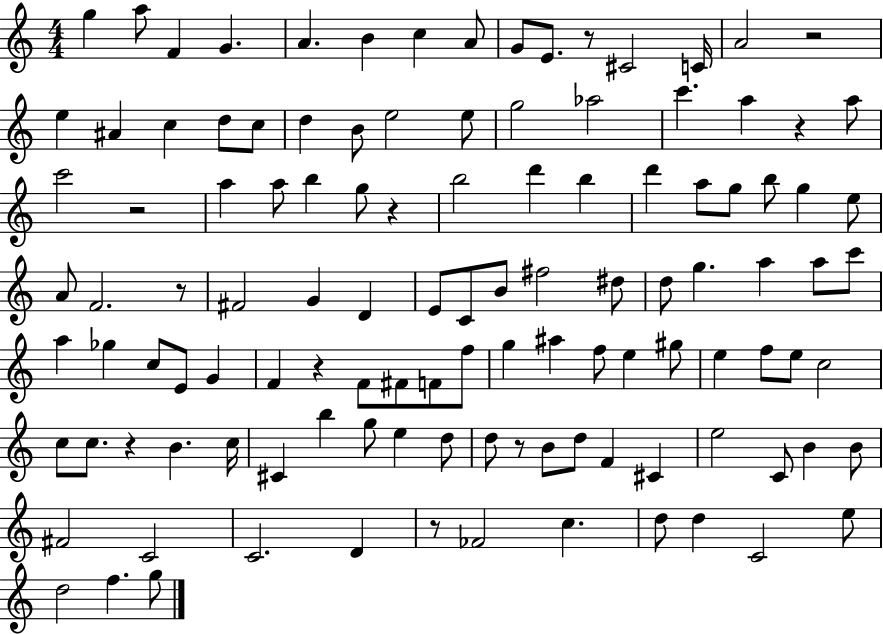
{
  \clef treble
  \numericTimeSignature
  \time 4/4
  \key c \major
  g''4 a''8 f'4 g'4. | a'4. b'4 c''4 a'8 | g'8 e'8. r8 cis'2 c'16 | a'2 r2 | \break e''4 ais'4 c''4 d''8 c''8 | d''4 b'8 e''2 e''8 | g''2 aes''2 | c'''4. a''4 r4 a''8 | \break c'''2 r2 | a''4 a''8 b''4 g''8 r4 | b''2 d'''4 b''4 | d'''4 a''8 g''8 b''8 g''4 e''8 | \break a'8 f'2. r8 | fis'2 g'4 d'4 | e'8 c'8 b'8 fis''2 dis''8 | d''8 g''4. a''4 a''8 c'''8 | \break a''4 ges''4 c''8 e'8 g'4 | f'4 r4 f'8 fis'8 f'8 f''8 | g''4 ais''4 f''8 e''4 gis''8 | e''4 f''8 e''8 c''2 | \break c''8 c''8. r4 b'4. c''16 | cis'4 b''4 g''8 e''4 d''8 | d''8 r8 b'8 d''8 f'4 cis'4 | e''2 c'8 b'4 b'8 | \break fis'2 c'2 | c'2. d'4 | r8 fes'2 c''4. | d''8 d''4 c'2 e''8 | \break d''2 f''4. g''8 | \bar "|."
}